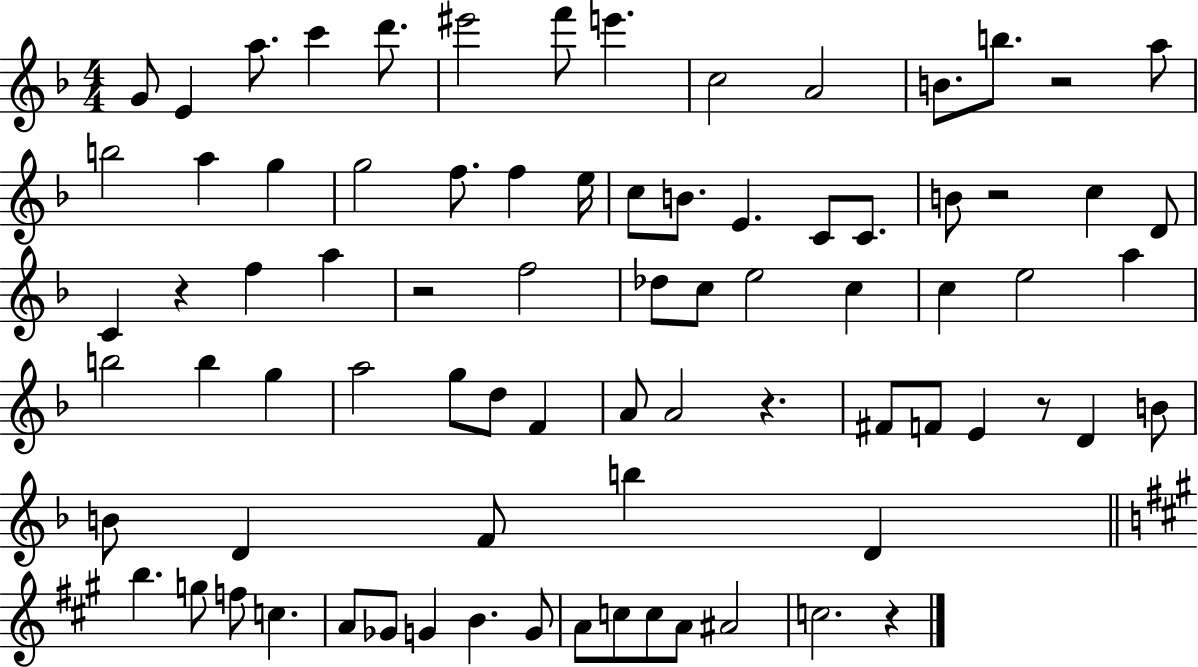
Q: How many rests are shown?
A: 7